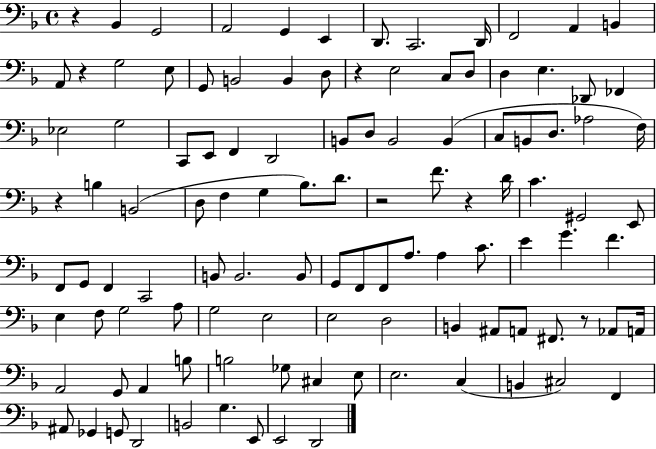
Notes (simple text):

R/q Bb2/q G2/h A2/h G2/q E2/q D2/e. C2/h. D2/s F2/h A2/q B2/q A2/e R/q G3/h E3/e G2/e B2/h B2/q D3/e R/q E3/h C3/e D3/e D3/q E3/q. Db2/e Fb2/q Eb3/h G3/h C2/e E2/e F2/q D2/h B2/e D3/e B2/h B2/q C3/e B2/e D3/e. Ab3/h F3/s R/q B3/q B2/h D3/e F3/q G3/q Bb3/e. D4/e. R/h F4/e. R/q D4/s C4/q. G#2/h E2/e F2/e G2/e F2/q C2/h B2/e B2/h. B2/e G2/e F2/e F2/e A3/e. A3/q C4/e. E4/q G4/q. F4/q. E3/q F3/e G3/h A3/e G3/h E3/h E3/h D3/h B2/q A#2/e A2/e F#2/e. R/e Ab2/e A2/s A2/h G2/e A2/q B3/e B3/h Gb3/e C#3/q E3/e E3/h. C3/q B2/q C#3/h F2/q A#2/e Gb2/q G2/e D2/h B2/h G3/q. E2/e E2/h D2/h